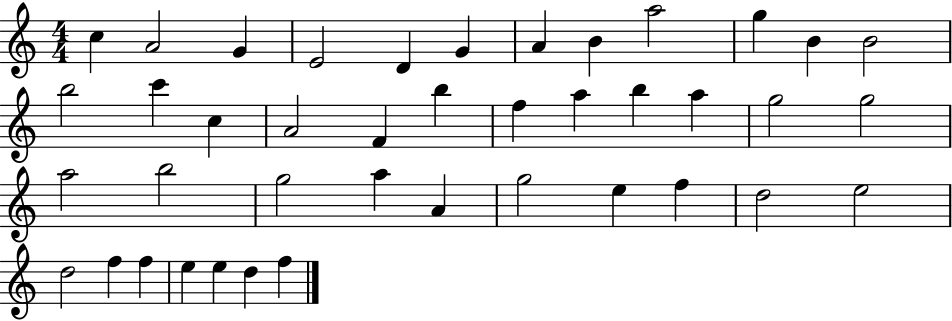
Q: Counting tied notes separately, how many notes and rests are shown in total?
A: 41